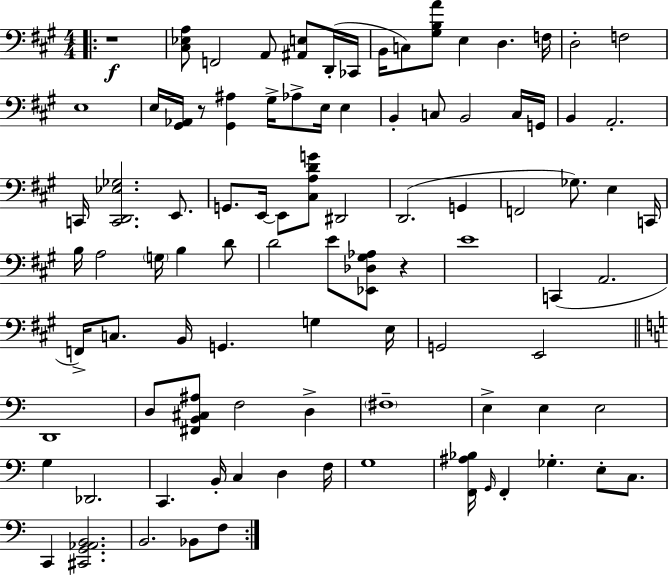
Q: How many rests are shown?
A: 3